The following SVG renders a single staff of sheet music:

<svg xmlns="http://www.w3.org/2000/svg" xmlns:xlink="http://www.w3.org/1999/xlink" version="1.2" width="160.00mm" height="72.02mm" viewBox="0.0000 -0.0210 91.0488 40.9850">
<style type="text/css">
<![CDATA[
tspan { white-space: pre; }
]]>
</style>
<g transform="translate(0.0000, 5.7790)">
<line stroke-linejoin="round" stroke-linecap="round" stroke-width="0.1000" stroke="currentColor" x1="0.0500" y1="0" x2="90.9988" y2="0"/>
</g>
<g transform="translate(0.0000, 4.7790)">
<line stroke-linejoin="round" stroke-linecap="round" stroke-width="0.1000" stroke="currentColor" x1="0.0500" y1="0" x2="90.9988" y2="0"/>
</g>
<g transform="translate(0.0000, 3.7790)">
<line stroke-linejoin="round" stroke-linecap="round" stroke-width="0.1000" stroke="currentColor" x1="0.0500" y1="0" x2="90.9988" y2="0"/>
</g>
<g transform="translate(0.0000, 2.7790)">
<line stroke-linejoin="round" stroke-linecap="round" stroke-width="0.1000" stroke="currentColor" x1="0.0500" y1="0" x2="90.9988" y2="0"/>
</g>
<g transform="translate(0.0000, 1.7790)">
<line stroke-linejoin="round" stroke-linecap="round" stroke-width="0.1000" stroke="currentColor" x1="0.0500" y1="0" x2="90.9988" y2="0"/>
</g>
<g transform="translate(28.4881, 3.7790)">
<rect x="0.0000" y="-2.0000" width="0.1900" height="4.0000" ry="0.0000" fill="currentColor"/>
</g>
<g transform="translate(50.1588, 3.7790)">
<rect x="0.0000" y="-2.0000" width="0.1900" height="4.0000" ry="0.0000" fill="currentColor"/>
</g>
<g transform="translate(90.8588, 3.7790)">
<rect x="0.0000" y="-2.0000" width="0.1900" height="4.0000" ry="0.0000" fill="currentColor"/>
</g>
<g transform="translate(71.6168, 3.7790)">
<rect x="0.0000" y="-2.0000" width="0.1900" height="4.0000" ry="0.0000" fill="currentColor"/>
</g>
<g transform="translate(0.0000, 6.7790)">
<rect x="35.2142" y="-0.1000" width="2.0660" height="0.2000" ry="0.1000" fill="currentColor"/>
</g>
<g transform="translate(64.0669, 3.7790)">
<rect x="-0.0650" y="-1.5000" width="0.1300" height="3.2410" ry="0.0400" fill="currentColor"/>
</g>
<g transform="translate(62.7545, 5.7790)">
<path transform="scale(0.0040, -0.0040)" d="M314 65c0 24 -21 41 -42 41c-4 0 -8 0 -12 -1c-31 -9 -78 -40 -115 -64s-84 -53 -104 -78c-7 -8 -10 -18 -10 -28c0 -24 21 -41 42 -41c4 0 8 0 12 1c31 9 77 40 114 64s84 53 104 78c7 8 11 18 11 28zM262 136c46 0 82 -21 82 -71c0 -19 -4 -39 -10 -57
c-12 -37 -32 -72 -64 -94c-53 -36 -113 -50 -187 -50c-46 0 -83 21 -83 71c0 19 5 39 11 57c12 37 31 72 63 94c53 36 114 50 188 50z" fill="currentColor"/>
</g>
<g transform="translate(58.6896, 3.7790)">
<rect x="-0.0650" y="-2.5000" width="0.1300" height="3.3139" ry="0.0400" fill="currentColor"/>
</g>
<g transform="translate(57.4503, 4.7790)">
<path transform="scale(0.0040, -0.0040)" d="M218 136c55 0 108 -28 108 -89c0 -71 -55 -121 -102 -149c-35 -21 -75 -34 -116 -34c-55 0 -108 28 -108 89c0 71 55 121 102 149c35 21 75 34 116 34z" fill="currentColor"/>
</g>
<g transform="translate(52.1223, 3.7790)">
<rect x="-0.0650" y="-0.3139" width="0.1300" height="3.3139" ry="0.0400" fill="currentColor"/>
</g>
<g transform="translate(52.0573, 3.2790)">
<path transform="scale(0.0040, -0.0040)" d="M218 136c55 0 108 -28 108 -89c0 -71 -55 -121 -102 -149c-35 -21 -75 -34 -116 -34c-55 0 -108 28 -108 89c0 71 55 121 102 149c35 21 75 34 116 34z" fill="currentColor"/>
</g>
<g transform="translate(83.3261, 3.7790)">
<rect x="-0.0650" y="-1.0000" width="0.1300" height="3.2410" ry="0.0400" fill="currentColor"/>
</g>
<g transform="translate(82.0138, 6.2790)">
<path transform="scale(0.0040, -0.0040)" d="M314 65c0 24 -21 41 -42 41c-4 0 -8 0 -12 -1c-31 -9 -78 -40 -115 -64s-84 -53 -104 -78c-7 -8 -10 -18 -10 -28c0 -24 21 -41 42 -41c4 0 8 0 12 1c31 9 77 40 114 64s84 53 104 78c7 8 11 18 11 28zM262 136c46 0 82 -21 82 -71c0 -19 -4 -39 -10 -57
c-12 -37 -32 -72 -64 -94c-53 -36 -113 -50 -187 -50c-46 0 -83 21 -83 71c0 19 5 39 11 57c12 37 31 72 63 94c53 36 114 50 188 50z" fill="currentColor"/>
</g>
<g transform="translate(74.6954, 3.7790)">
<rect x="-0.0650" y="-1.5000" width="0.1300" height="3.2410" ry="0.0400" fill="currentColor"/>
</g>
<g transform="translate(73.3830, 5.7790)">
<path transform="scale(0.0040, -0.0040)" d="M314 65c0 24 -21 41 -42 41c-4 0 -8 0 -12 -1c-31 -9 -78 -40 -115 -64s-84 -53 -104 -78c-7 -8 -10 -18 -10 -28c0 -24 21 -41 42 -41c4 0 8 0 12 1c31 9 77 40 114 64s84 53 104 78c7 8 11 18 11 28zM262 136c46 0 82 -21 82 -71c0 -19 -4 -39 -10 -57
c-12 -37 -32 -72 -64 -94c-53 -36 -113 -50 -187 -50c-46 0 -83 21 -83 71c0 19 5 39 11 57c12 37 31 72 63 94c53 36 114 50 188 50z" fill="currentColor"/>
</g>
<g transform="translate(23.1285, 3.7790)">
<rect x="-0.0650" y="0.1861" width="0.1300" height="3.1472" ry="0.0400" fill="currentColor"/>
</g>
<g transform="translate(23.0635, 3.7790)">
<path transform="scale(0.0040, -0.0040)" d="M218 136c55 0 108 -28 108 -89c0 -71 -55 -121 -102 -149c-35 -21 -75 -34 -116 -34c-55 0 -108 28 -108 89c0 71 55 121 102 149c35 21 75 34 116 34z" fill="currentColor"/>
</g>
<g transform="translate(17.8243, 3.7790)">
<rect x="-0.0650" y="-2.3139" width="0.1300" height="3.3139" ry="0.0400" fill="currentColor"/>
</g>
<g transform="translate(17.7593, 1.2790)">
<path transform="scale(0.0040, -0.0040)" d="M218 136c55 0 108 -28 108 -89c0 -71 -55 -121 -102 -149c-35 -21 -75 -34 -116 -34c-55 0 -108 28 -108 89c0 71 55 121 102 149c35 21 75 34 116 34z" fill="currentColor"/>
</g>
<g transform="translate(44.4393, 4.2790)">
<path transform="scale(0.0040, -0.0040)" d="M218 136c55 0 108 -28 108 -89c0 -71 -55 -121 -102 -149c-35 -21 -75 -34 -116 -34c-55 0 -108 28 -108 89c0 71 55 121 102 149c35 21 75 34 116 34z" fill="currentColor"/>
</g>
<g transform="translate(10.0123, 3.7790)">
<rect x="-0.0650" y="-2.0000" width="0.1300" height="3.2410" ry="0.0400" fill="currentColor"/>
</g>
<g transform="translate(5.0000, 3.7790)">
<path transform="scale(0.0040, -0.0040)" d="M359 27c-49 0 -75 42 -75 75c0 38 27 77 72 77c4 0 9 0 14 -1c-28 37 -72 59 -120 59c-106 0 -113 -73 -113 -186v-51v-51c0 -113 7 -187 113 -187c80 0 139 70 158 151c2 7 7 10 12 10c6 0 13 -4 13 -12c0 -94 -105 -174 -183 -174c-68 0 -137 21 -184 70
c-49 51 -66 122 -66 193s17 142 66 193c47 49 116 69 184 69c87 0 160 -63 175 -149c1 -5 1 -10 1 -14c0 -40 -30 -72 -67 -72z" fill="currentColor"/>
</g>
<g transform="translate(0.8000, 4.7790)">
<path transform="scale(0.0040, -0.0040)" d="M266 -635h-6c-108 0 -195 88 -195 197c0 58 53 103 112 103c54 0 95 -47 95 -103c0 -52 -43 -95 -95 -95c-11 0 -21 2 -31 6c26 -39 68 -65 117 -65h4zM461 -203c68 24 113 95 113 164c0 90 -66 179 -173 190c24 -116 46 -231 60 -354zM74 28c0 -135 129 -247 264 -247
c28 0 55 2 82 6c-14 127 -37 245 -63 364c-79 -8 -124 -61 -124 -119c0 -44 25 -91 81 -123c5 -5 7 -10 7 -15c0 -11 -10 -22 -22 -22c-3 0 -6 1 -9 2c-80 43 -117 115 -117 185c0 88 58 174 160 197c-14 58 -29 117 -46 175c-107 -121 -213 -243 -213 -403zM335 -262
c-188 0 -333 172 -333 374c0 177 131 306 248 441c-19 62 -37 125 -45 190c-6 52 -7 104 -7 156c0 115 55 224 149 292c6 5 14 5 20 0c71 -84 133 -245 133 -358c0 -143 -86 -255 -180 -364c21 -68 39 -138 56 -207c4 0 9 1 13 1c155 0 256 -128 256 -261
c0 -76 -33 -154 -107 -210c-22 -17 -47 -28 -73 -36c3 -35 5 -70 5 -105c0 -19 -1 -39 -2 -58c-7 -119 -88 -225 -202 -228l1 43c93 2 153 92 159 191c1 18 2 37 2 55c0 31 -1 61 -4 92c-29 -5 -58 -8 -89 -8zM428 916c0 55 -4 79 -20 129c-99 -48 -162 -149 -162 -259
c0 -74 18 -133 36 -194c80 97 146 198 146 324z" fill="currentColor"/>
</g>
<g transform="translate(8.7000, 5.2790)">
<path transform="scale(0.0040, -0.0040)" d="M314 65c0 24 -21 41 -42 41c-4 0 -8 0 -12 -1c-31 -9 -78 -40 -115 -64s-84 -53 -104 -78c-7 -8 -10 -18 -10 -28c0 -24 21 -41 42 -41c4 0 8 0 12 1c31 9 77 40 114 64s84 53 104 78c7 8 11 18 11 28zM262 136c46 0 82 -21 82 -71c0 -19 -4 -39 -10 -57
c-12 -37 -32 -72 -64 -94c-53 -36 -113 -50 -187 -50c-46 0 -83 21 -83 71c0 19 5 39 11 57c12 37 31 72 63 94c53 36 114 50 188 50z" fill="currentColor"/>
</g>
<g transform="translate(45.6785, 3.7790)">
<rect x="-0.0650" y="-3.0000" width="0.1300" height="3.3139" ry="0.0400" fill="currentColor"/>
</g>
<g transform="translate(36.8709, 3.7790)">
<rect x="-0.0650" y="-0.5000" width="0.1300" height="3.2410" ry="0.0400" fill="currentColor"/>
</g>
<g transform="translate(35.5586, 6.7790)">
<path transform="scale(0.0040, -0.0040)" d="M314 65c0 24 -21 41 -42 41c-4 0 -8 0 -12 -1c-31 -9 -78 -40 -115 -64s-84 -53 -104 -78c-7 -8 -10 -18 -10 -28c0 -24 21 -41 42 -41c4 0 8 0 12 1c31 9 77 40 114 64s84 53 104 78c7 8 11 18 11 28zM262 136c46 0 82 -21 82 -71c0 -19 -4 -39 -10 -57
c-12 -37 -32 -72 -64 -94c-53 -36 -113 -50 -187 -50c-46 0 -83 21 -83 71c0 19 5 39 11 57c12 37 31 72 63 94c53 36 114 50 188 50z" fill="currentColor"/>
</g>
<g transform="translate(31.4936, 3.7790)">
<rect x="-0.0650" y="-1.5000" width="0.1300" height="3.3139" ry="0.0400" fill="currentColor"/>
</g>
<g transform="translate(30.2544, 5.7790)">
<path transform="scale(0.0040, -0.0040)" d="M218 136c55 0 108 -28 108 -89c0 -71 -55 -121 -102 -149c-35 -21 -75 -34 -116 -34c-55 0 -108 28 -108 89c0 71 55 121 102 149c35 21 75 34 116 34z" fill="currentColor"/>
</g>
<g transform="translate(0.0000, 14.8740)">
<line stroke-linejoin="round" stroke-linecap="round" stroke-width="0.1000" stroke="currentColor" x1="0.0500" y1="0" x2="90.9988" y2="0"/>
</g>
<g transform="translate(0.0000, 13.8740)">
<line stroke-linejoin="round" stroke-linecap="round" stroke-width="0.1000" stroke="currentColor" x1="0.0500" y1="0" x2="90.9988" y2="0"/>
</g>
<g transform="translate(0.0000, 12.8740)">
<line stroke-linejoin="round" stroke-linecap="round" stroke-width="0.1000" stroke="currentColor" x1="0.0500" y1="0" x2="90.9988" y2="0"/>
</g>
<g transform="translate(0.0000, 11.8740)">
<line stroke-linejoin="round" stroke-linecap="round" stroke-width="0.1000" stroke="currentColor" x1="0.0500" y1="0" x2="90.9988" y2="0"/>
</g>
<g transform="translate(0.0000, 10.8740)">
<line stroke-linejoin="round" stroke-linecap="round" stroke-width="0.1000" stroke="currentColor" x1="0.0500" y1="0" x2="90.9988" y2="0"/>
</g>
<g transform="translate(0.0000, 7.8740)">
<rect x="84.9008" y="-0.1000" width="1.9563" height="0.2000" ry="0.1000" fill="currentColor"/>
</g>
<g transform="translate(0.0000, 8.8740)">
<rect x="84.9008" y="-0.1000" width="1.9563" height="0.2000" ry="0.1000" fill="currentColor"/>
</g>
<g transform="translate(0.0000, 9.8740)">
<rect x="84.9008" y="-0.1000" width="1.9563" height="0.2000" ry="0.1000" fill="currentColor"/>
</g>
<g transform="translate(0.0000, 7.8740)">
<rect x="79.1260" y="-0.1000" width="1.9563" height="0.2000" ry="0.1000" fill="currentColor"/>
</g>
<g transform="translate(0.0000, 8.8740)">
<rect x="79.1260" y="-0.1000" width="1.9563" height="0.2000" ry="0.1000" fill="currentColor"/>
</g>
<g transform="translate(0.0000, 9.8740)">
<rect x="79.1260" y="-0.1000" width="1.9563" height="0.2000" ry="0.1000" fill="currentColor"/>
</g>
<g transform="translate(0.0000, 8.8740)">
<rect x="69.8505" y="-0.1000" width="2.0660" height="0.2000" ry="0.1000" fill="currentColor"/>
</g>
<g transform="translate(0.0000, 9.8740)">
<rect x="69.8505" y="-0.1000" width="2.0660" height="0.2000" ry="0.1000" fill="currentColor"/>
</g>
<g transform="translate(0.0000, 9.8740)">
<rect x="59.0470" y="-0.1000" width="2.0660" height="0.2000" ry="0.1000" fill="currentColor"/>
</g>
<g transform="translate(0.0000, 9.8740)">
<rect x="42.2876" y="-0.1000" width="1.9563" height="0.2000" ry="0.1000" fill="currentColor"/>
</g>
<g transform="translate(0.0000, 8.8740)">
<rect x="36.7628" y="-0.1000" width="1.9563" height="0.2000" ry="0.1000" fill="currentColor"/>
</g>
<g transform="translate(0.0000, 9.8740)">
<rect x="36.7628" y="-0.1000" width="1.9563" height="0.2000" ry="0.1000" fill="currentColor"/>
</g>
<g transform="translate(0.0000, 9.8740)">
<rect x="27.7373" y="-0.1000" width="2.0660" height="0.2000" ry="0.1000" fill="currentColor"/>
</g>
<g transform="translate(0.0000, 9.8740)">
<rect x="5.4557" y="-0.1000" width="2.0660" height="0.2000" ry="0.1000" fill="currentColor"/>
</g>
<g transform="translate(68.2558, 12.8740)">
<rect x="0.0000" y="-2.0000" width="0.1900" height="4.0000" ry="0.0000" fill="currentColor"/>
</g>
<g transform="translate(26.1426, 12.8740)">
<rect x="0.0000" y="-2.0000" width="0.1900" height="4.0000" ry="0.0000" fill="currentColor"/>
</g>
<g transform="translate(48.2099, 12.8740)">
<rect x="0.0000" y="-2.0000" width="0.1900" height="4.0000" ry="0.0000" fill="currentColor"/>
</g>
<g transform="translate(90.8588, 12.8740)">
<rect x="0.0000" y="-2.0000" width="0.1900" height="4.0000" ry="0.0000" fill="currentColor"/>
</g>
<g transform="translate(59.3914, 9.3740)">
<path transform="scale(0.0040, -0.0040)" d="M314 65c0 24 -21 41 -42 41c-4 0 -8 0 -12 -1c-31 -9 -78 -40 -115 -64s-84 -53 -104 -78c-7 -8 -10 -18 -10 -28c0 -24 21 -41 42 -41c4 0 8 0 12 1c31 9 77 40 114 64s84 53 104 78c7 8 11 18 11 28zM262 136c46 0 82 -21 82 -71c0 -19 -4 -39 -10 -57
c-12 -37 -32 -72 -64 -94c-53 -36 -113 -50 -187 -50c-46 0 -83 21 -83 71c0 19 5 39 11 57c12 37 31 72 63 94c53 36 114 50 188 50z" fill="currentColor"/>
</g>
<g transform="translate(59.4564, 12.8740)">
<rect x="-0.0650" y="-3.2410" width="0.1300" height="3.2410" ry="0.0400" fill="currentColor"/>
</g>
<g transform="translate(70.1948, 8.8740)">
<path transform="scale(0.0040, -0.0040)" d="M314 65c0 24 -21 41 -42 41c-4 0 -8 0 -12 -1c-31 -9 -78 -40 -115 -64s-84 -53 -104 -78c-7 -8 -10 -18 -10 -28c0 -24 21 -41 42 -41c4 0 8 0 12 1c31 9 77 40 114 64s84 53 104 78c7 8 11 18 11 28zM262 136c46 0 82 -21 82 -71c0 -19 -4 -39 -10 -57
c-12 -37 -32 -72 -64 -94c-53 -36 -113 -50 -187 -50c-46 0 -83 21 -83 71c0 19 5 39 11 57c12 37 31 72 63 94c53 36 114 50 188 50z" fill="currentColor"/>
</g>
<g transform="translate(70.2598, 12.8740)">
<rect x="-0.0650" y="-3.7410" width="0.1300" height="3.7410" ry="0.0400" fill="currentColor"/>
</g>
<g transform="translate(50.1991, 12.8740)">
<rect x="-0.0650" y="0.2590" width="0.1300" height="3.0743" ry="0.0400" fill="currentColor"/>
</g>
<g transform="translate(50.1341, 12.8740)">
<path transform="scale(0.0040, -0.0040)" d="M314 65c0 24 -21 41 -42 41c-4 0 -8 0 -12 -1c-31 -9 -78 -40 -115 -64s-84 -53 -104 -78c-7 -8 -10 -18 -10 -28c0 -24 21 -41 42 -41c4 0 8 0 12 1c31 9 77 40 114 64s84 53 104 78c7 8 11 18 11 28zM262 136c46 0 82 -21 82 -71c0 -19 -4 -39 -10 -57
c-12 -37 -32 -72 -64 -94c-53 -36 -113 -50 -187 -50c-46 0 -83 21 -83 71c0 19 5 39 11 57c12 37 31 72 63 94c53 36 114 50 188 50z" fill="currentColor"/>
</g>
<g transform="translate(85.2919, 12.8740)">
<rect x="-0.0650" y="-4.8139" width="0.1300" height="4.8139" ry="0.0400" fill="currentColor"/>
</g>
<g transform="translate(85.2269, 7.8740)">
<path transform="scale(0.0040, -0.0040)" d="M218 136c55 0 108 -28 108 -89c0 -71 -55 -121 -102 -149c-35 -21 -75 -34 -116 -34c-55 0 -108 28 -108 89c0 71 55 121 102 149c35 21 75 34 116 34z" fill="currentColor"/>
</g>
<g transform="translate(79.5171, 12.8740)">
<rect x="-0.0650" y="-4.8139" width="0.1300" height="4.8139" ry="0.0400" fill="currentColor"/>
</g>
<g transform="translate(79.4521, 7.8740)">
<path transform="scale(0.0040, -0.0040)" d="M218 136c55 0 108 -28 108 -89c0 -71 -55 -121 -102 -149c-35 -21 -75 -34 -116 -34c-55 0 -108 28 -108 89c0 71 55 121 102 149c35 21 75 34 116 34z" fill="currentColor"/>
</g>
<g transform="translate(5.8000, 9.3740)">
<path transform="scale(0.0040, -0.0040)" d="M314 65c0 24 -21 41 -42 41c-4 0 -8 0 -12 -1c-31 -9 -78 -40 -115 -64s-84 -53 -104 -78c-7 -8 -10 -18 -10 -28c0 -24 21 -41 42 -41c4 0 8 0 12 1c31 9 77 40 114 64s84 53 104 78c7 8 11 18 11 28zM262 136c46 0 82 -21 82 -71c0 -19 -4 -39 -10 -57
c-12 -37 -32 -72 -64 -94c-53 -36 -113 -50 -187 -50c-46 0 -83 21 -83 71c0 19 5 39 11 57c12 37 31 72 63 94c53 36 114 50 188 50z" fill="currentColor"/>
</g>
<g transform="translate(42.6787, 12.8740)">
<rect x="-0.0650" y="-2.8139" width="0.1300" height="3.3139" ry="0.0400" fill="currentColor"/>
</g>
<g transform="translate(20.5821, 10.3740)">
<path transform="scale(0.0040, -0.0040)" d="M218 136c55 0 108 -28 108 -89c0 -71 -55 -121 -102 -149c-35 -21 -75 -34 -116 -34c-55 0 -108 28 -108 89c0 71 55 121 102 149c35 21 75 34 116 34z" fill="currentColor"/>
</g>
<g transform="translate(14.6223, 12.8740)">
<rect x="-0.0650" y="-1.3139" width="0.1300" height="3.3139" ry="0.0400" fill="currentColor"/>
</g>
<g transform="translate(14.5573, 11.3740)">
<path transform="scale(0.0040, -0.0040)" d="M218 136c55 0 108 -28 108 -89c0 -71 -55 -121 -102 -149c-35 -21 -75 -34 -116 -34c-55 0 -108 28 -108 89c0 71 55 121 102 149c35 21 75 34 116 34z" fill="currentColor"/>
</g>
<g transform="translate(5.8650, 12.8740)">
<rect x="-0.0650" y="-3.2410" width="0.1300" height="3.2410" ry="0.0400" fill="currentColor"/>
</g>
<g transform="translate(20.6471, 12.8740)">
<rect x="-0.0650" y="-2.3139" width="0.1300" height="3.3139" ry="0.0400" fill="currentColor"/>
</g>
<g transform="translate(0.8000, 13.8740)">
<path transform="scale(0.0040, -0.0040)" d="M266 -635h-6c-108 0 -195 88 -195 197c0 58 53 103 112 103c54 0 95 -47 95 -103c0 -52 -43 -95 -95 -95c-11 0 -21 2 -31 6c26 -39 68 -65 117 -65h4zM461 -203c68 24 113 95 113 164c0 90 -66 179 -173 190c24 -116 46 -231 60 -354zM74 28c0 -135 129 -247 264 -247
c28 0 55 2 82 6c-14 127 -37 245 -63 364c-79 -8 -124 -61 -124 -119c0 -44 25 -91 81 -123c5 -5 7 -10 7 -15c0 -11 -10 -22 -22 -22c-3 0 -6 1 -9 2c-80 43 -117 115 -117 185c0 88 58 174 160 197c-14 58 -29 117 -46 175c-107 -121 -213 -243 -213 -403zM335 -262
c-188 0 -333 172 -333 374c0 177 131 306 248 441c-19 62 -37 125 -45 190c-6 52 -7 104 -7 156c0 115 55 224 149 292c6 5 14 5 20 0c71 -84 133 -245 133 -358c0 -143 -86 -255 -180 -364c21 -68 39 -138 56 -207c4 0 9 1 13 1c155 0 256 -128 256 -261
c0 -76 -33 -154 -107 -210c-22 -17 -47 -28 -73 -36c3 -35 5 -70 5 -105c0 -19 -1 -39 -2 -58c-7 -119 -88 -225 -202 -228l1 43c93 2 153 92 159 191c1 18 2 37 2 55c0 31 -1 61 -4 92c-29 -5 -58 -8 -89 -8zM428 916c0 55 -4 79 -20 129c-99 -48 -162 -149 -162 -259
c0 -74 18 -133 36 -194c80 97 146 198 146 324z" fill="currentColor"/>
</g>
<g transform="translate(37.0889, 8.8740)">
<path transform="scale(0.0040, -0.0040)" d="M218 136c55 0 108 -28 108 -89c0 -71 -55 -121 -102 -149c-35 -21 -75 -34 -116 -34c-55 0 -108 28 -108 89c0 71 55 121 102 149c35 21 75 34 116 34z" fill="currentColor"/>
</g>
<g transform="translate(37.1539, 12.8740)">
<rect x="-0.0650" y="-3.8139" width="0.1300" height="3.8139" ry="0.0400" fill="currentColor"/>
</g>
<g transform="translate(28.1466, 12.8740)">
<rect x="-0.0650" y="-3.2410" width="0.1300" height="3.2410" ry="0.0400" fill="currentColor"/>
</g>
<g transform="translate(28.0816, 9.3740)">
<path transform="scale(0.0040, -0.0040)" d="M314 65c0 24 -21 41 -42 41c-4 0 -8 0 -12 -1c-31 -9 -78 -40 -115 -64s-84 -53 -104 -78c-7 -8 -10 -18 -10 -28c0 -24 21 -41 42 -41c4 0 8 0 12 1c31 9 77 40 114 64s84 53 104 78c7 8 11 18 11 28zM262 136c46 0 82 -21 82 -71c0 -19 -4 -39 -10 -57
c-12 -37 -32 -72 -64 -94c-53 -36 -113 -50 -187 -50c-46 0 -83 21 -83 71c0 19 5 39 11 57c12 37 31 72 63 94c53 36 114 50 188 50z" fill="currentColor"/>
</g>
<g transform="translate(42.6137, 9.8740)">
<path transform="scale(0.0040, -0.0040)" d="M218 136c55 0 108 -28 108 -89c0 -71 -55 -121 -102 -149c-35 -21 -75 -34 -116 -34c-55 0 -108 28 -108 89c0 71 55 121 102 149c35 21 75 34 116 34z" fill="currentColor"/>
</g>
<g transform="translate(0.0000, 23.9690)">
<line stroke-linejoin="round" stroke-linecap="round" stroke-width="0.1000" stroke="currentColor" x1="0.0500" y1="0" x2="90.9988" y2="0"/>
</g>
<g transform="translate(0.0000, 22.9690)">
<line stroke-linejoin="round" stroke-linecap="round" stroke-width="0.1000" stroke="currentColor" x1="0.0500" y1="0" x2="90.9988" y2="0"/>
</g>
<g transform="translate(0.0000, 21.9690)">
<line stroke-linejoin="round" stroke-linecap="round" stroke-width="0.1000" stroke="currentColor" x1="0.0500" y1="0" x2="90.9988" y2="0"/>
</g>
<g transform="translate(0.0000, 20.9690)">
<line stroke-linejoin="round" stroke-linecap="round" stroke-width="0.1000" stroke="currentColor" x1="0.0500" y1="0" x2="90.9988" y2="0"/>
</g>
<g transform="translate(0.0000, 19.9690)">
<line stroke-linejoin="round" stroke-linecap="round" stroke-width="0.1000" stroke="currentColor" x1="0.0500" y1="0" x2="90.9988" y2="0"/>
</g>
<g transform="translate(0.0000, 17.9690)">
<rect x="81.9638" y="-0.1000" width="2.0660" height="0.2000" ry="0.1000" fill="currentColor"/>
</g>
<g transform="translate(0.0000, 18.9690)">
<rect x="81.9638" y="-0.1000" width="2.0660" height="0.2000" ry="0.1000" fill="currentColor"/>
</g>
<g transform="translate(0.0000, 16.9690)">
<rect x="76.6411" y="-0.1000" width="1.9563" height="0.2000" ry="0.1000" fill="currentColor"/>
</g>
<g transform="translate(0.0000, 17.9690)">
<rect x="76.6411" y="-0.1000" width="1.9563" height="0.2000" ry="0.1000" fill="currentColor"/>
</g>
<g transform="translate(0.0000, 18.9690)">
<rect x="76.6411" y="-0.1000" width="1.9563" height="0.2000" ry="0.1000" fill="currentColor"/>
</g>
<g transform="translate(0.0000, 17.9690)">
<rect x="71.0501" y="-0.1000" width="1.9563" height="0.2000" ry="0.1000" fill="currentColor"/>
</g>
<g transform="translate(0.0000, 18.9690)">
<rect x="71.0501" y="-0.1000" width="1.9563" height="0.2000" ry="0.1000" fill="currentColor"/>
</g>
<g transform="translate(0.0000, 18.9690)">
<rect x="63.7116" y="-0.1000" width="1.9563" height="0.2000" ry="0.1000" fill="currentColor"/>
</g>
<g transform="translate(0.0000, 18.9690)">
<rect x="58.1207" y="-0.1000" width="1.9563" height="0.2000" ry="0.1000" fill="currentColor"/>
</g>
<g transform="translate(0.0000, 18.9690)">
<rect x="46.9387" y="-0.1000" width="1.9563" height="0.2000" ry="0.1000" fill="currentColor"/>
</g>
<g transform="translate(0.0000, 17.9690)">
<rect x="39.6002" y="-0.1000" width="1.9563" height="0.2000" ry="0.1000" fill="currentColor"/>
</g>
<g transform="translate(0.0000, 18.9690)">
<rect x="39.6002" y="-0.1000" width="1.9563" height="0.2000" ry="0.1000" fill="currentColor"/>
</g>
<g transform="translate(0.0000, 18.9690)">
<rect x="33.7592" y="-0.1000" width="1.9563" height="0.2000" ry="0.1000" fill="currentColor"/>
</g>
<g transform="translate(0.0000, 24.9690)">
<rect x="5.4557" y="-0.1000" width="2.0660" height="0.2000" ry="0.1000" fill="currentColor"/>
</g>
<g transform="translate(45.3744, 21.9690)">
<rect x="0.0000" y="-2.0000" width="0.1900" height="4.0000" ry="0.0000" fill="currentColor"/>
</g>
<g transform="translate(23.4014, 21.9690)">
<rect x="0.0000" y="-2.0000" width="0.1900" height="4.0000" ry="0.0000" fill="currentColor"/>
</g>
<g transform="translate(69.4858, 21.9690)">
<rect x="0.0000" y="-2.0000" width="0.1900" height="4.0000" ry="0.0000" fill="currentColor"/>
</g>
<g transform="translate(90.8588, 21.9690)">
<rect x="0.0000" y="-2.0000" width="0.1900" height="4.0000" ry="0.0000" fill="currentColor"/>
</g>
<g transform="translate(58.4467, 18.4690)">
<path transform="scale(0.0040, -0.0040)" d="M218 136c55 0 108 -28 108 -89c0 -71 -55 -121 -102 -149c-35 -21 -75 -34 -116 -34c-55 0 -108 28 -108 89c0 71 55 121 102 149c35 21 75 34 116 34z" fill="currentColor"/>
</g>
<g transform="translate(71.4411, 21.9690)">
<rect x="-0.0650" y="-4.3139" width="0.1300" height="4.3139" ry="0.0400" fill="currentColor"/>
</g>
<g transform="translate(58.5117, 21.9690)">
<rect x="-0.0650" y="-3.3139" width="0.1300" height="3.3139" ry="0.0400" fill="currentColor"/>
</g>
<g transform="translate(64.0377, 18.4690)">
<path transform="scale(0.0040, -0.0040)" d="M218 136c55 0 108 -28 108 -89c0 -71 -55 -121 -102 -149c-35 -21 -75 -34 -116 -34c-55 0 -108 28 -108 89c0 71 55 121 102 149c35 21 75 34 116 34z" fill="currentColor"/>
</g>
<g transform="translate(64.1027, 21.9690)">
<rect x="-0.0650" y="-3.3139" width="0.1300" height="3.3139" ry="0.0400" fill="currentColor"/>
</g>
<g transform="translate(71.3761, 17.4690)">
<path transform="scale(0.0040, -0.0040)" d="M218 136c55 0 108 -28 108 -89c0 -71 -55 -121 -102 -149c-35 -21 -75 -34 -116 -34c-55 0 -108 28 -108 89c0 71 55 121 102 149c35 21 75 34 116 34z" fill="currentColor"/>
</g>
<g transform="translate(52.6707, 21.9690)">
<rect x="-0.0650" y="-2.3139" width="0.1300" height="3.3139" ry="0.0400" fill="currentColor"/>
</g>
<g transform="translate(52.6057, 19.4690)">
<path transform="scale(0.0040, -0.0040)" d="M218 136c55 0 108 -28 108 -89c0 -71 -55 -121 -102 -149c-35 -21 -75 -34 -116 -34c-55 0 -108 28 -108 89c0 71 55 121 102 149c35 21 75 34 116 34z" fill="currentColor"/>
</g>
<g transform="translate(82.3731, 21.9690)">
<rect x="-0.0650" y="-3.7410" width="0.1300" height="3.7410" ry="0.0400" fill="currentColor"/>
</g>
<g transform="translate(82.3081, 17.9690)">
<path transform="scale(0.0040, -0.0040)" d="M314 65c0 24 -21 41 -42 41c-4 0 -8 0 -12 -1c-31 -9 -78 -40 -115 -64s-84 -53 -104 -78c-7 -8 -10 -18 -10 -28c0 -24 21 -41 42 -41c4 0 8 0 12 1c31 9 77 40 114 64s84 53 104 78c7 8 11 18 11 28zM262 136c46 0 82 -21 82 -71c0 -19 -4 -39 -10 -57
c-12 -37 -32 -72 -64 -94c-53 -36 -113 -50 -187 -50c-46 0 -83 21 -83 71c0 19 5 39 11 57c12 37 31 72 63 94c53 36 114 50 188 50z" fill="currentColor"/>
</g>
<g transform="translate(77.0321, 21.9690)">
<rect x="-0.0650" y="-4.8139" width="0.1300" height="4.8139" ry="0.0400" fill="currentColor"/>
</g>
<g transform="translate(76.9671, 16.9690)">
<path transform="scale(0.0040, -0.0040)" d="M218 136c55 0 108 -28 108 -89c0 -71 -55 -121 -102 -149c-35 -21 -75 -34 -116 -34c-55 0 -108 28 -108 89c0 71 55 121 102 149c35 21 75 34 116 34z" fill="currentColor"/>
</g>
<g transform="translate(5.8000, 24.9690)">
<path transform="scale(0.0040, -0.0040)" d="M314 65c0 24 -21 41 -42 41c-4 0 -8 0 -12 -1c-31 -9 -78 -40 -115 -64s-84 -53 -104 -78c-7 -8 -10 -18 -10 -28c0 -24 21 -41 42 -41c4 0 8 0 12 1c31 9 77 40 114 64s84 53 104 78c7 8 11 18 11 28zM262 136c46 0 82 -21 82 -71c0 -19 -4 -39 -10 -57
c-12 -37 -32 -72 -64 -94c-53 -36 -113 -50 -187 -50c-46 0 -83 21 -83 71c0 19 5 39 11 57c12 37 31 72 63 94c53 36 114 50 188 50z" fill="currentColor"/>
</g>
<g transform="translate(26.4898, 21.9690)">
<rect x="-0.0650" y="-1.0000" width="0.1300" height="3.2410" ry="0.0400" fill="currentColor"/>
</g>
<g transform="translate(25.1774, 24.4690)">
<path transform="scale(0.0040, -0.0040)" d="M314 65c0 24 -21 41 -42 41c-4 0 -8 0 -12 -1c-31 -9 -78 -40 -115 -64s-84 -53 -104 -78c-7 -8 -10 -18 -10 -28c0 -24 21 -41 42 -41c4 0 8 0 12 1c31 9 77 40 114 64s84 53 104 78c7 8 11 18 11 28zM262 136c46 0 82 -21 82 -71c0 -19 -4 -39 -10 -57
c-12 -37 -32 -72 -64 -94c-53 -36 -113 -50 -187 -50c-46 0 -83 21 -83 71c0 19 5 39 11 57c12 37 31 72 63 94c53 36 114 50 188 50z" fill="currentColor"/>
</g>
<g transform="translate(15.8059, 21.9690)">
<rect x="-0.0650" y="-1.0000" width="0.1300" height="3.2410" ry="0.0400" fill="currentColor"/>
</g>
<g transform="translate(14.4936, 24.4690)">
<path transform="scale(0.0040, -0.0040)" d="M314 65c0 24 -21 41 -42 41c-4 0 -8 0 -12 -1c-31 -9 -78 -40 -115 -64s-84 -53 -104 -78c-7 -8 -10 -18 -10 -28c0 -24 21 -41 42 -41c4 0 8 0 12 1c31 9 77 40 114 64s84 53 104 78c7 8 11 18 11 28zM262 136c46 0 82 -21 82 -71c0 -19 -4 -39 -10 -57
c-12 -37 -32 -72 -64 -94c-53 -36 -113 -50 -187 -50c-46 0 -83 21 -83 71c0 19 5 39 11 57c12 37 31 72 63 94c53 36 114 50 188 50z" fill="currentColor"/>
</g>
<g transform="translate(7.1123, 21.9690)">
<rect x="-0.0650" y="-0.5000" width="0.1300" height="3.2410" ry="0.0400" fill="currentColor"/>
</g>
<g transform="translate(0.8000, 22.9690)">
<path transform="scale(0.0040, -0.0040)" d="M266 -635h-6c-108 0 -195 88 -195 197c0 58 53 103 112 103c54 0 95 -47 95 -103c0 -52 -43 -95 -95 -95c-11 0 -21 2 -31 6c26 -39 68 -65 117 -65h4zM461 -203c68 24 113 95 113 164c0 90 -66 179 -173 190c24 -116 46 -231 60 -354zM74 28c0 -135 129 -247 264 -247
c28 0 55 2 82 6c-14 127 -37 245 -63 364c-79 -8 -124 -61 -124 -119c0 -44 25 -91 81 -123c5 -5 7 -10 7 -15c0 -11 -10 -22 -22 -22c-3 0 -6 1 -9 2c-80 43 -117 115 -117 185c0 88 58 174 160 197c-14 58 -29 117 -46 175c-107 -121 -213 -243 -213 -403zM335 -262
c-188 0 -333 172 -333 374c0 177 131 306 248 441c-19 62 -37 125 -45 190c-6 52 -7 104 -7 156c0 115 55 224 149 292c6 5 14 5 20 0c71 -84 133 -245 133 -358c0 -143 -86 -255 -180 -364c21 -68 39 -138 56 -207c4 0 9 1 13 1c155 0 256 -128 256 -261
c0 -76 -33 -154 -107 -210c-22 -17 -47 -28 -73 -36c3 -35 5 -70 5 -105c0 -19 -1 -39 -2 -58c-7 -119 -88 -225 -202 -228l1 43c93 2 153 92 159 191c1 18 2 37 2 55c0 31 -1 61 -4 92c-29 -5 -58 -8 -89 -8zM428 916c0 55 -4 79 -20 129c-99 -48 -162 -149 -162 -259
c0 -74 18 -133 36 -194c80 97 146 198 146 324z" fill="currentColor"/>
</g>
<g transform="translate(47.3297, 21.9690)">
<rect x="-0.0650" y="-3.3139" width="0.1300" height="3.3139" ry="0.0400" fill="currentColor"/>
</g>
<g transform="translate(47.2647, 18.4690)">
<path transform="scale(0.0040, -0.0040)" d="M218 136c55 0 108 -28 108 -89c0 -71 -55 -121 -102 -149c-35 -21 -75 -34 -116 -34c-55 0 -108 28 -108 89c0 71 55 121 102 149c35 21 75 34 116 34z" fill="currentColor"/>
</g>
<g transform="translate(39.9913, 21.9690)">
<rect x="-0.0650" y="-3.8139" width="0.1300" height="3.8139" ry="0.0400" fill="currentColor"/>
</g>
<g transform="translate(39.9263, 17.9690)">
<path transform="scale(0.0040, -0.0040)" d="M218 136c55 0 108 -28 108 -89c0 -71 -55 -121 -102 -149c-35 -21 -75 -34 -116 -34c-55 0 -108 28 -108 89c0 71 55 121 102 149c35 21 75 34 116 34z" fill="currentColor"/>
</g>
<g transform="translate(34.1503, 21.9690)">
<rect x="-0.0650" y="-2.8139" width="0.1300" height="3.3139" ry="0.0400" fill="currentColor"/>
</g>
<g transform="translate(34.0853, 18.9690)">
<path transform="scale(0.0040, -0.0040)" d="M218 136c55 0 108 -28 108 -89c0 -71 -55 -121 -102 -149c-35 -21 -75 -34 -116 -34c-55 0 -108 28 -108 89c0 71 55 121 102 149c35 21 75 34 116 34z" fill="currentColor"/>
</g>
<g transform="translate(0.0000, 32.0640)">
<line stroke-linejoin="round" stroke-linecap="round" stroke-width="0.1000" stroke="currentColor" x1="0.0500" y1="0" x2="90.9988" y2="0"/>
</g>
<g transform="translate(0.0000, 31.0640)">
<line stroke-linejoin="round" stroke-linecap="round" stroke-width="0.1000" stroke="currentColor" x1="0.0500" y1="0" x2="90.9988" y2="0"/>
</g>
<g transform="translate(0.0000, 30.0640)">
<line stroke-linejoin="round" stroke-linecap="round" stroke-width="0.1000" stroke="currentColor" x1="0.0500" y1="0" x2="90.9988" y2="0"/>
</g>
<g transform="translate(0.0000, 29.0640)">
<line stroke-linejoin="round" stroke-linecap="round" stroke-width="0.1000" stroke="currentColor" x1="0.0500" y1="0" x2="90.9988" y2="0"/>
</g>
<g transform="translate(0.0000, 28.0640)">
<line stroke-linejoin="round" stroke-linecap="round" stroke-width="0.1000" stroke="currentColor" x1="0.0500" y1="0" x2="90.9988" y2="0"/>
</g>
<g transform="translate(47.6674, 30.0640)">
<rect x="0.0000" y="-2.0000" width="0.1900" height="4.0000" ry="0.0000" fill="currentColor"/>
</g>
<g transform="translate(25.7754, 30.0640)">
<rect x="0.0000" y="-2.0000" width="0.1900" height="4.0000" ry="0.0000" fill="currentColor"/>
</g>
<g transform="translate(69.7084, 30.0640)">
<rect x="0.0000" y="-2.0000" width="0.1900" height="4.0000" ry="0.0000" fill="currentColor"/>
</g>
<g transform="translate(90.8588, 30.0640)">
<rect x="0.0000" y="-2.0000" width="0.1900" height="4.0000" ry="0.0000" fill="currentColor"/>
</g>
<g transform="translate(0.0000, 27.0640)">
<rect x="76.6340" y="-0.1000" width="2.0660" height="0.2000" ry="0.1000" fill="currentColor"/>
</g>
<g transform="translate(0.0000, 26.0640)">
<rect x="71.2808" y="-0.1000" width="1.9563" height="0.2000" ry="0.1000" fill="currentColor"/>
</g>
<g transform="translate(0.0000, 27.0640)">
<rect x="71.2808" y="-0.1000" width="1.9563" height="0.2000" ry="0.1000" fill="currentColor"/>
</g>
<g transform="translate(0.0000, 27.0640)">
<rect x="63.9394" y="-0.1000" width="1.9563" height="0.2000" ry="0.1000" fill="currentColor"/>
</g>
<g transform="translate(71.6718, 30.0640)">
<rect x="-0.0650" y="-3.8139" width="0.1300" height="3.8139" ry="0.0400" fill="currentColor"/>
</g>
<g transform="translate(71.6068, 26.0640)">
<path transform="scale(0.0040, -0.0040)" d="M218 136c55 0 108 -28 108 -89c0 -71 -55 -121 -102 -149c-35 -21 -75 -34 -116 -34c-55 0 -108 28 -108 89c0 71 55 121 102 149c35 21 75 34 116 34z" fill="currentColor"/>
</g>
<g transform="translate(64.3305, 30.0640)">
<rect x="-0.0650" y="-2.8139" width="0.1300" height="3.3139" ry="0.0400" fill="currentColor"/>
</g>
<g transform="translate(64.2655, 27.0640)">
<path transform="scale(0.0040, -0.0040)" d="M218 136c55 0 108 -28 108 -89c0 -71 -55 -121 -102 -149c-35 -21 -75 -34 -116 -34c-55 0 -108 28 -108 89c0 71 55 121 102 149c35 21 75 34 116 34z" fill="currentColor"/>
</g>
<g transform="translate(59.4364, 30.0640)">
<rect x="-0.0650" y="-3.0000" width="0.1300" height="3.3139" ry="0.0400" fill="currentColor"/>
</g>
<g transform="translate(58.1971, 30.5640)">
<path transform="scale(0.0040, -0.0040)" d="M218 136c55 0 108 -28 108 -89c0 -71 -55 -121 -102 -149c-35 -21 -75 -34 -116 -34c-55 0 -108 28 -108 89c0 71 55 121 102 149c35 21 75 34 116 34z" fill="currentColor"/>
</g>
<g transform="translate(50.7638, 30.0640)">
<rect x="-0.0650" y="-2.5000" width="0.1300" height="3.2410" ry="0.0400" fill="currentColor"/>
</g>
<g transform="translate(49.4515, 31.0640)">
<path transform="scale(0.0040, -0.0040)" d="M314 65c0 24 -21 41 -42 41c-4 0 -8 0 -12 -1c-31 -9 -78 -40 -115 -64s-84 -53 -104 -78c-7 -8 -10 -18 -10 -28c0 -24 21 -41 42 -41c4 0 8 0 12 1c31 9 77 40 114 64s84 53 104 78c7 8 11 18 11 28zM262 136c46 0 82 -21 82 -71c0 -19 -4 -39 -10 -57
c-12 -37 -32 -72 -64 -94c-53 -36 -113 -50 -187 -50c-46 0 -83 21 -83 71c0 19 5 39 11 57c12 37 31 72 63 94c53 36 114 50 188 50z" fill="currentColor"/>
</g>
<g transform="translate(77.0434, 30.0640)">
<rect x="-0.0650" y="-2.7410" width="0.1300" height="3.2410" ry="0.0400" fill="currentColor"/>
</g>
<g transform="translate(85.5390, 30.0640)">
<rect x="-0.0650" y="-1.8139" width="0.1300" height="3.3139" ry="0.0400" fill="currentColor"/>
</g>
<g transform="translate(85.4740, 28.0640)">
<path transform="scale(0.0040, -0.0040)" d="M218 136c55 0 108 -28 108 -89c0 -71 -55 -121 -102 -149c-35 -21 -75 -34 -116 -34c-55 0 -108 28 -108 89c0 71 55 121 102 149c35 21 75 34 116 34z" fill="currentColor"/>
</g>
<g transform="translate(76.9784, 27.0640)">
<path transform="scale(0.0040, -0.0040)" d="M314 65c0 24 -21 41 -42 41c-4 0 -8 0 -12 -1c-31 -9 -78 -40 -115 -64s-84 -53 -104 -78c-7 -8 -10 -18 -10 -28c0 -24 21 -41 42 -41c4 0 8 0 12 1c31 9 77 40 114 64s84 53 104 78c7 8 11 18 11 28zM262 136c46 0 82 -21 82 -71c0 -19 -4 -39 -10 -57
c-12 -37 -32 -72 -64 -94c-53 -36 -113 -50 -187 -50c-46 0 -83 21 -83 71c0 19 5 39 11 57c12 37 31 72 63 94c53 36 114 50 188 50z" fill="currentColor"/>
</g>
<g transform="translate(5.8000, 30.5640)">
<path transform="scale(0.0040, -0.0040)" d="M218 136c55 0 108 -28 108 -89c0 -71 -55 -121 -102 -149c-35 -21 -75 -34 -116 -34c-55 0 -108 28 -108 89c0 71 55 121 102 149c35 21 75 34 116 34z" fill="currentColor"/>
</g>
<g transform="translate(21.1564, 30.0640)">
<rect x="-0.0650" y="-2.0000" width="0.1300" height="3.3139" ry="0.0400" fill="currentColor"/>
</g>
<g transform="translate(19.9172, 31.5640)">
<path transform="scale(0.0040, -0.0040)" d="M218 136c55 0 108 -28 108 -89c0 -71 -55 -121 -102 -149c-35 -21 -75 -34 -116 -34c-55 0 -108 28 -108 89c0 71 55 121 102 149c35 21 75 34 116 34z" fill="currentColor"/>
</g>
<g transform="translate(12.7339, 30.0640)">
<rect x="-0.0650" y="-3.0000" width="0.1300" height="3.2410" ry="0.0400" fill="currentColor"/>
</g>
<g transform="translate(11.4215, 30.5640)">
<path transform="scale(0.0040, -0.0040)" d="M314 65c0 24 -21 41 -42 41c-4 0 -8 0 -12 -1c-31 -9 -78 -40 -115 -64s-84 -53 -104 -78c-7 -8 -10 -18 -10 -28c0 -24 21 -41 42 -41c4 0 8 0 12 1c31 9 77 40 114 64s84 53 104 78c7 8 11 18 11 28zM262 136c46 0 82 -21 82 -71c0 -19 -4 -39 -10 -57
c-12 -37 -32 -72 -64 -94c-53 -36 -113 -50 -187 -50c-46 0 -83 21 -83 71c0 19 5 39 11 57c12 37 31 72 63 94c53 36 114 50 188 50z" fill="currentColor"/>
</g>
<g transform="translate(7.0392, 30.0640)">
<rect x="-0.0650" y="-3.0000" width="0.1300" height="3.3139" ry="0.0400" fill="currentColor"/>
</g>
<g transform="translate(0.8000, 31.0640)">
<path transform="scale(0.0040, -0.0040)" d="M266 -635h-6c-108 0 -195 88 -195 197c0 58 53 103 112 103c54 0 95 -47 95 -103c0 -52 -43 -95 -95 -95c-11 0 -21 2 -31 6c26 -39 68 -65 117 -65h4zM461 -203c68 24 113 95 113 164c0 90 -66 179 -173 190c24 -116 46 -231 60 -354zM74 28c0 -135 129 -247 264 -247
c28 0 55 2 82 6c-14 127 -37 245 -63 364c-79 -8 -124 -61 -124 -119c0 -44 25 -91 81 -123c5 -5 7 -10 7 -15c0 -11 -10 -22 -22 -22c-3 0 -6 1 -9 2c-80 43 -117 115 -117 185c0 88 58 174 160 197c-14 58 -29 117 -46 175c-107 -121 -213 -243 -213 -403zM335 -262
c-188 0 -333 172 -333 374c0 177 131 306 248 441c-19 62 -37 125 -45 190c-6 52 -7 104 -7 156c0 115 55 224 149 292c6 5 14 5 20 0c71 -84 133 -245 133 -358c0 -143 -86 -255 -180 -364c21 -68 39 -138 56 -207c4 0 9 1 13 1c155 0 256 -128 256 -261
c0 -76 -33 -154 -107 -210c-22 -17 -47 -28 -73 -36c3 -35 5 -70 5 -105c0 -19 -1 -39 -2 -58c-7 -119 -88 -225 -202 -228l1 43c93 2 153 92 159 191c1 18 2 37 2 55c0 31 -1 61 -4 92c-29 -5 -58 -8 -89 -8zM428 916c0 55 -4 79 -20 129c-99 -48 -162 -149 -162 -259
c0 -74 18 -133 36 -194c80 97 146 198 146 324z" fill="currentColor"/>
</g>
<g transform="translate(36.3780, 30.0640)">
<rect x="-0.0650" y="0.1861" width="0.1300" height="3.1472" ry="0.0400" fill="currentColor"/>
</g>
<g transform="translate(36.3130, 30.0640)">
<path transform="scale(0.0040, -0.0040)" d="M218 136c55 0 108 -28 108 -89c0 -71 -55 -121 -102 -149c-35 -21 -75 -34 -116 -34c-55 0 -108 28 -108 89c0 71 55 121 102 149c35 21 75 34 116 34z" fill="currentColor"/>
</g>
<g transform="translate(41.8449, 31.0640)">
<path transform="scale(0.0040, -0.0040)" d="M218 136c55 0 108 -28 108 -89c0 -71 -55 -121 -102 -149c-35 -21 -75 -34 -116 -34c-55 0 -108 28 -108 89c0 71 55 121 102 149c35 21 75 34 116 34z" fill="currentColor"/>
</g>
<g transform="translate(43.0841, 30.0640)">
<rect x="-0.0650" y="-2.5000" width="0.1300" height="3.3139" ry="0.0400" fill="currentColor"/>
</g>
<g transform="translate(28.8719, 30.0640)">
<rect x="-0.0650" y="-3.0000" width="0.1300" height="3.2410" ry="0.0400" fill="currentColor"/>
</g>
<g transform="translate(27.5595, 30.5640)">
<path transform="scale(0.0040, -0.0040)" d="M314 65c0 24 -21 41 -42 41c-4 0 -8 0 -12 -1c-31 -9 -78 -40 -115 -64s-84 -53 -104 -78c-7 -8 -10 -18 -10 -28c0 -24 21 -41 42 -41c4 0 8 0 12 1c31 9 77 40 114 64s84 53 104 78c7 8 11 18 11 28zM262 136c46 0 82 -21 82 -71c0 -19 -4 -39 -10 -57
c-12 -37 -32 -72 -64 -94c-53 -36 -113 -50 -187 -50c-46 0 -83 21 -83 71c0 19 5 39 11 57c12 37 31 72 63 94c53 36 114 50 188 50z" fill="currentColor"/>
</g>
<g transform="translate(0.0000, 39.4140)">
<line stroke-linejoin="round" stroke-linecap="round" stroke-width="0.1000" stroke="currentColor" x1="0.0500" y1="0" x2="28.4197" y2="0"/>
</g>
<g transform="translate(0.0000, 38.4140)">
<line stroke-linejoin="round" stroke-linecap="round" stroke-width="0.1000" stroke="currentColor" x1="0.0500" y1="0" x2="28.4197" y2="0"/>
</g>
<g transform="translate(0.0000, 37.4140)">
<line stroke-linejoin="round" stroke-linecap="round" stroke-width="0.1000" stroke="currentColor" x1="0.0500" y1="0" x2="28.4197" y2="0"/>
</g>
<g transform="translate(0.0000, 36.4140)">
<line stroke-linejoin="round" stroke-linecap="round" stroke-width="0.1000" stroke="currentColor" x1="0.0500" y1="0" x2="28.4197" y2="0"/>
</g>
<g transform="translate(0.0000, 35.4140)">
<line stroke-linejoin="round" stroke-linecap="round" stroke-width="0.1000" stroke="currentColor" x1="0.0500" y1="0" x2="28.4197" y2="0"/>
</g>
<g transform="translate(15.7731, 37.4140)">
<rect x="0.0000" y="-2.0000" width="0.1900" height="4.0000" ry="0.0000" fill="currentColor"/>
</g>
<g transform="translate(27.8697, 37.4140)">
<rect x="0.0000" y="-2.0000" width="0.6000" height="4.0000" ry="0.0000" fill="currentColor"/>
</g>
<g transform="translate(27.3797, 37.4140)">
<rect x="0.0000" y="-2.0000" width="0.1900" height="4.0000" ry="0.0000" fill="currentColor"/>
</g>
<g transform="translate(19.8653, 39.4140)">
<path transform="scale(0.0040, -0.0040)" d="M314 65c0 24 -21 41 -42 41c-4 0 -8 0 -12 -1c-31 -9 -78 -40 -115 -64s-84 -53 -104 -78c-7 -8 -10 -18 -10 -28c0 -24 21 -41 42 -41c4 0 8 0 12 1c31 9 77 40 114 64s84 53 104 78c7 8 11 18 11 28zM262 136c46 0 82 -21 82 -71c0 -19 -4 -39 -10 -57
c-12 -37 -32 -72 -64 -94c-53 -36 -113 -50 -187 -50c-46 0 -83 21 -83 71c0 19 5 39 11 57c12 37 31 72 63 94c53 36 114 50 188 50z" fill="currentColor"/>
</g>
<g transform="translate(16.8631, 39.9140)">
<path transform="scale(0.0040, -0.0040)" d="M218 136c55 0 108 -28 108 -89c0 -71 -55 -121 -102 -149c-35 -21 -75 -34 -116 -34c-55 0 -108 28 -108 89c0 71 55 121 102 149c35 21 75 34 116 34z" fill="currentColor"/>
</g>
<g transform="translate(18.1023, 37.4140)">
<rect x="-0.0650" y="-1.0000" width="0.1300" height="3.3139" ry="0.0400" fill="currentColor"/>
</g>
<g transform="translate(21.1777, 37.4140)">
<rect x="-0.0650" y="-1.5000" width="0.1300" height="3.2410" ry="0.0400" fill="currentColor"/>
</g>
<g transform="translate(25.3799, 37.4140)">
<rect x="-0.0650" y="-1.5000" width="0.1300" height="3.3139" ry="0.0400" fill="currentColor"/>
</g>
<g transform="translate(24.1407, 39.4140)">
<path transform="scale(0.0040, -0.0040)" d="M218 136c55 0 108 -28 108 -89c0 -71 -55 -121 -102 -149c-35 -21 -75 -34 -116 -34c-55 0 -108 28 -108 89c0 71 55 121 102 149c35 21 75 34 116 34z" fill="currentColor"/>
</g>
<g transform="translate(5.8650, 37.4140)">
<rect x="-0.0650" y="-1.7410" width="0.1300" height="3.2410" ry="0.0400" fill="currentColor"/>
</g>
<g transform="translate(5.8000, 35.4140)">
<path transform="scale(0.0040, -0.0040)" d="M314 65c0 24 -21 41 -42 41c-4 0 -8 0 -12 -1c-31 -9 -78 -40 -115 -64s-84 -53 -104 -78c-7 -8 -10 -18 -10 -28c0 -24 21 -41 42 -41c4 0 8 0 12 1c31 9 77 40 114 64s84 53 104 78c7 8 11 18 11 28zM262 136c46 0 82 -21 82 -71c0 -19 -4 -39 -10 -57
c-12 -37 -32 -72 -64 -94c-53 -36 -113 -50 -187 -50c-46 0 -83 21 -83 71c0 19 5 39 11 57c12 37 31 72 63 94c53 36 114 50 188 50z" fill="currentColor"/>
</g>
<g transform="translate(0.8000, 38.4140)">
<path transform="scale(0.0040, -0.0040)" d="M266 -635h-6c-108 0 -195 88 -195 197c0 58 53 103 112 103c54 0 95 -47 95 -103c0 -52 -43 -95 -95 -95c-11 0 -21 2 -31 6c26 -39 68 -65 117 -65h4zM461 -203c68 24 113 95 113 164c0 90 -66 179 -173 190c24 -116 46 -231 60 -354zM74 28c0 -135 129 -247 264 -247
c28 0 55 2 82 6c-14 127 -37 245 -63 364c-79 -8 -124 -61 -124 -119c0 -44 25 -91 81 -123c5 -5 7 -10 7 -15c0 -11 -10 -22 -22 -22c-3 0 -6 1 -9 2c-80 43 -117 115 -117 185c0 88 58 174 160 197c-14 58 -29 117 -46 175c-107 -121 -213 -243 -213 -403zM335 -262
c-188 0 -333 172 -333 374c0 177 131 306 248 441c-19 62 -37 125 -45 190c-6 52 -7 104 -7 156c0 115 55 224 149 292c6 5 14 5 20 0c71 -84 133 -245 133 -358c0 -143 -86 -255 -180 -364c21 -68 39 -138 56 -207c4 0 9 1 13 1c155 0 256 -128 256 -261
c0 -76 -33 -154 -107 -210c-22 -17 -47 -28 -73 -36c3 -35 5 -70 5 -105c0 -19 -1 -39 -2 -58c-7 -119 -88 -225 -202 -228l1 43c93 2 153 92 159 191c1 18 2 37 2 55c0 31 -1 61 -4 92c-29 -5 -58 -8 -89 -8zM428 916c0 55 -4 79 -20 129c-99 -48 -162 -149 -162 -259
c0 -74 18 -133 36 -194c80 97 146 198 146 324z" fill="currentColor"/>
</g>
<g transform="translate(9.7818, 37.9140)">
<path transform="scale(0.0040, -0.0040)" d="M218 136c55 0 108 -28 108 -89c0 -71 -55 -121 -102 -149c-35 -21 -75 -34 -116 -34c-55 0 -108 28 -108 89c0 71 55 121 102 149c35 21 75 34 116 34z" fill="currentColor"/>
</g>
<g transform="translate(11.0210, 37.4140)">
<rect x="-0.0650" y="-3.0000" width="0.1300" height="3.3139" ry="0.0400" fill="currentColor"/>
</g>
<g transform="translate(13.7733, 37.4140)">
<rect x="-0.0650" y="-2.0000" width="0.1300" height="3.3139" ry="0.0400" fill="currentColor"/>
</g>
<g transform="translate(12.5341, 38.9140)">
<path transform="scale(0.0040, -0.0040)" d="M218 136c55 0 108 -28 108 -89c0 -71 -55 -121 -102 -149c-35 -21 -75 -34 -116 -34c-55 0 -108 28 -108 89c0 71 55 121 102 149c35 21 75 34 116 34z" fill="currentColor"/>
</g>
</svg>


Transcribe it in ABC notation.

X:1
T:
M:C
L:1/8
K:C
F4 g2 B2 | E2 C4 A2 | c2 G2 E4 | E4 D4 |
b4 e2 g2 | b4 c'2 a2 | B4 b4 | c'4 e'2 e'2 |
C4 D4 | D4 a2 c'2 | b2 g2 b2 b2 | d'2 e'2 c'4 |
A2 A4 F2 | A4 B2 G2 | G4 A2 a2 | c'2 a4 f2 |
f4 A2 F2 | D2 E4 E2 |]